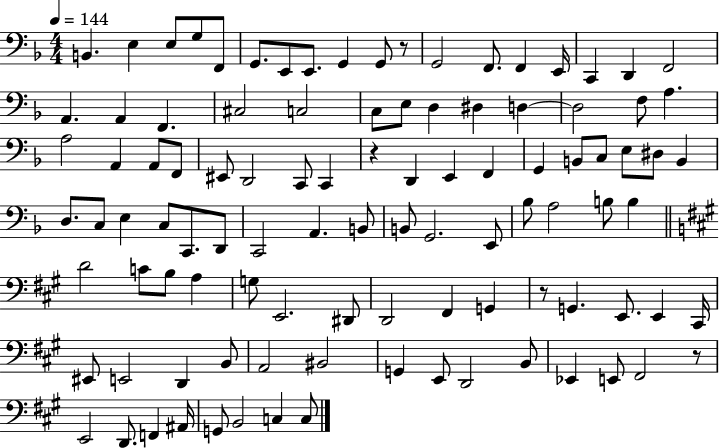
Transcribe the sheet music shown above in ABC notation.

X:1
T:
M:4/4
L:1/8
Q:1/4=144
K:F clef=bass
=B,,3 E,2 E, G, F,, | G,,3/2 E,, E,,3/2 G,,2 G,, z | G,,4 F,,3/2 F,,2 E,,/2 | C,,2 D,,2 F,,4 |
A,,3 A,,2 F,,3 | ^C,4 =C,4 | C, E, D,2 ^D,2 =D,2- | D,4 F, A,3 |
A,4 A,,2 A,, F,, | ^E,, D,,4 C,, C,,2 | z2 D,,2 E,,2 F,,2 | G,,2 =B,, C, E, ^D, =B,,2 |
D,3/2 C, E,2 C, C,,3/2 D,, | C,,4 A,,3 =B,, | =B,, G,,6 E,, | B, A,4 =B, =B,2 ||
K:A clef=bass
D4 =C B, A,2 | =G, E,,6 ^D,, | D,,4 F,,2 =G,,2 | z =G,,3 E,,3/2 E,,2 C,,/2 |
^E,, =E,,4 D,,2 B,, | A,,4 ^B,,4 | =G,,2 E,, D,,4 B,, | _E,,2 =E,, F,,4 z |
E,,4 D,,3/2 =F,,2 ^A,,/2 | =G,, B,,4 =C,2 =C, |]